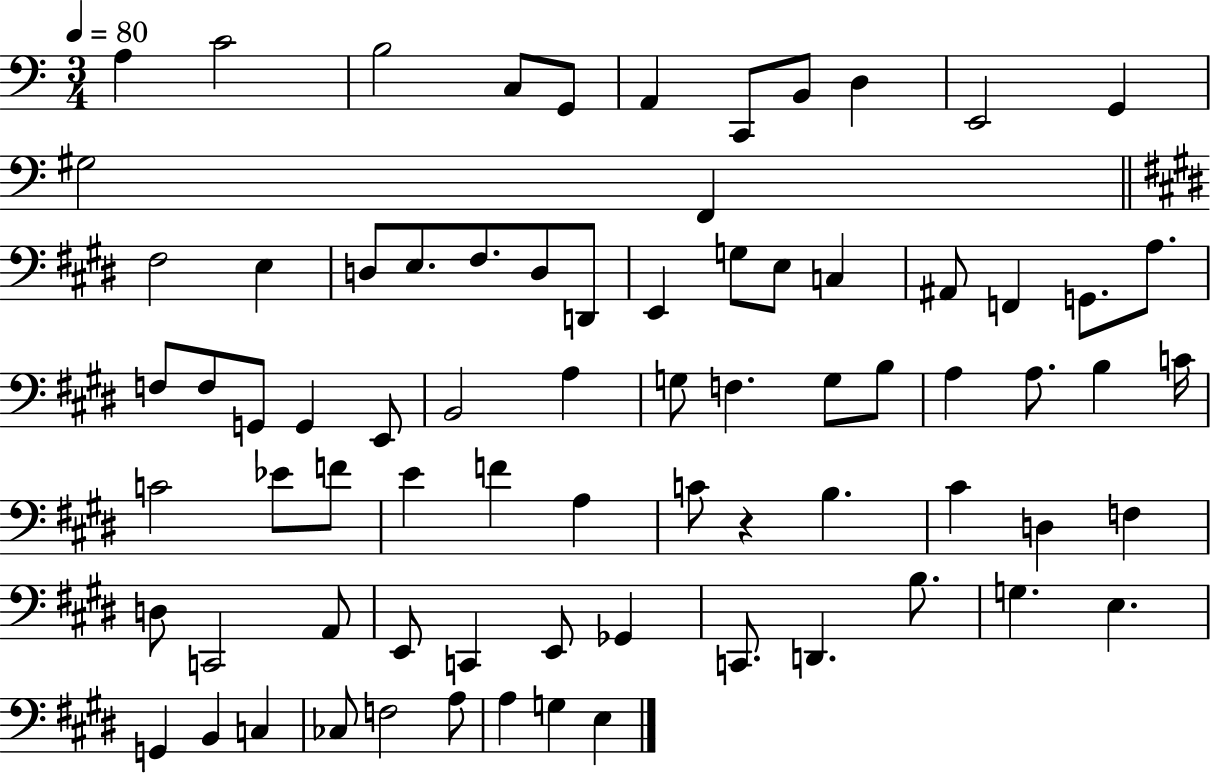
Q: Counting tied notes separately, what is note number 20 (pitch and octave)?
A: D2